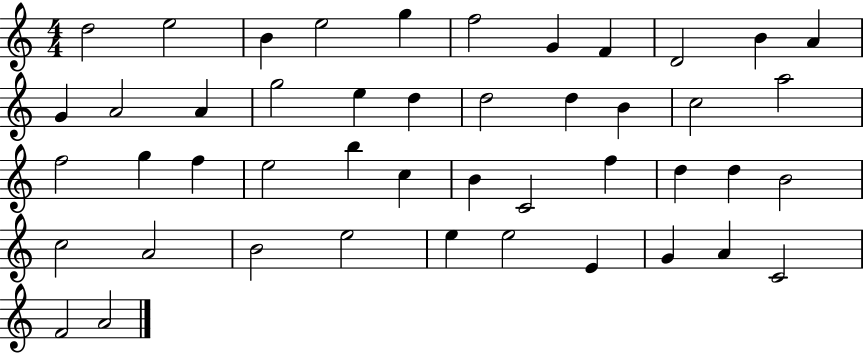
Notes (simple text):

D5/h E5/h B4/q E5/h G5/q F5/h G4/q F4/q D4/h B4/q A4/q G4/q A4/h A4/q G5/h E5/q D5/q D5/h D5/q B4/q C5/h A5/h F5/h G5/q F5/q E5/h B5/q C5/q B4/q C4/h F5/q D5/q D5/q B4/h C5/h A4/h B4/h E5/h E5/q E5/h E4/q G4/q A4/q C4/h F4/h A4/h